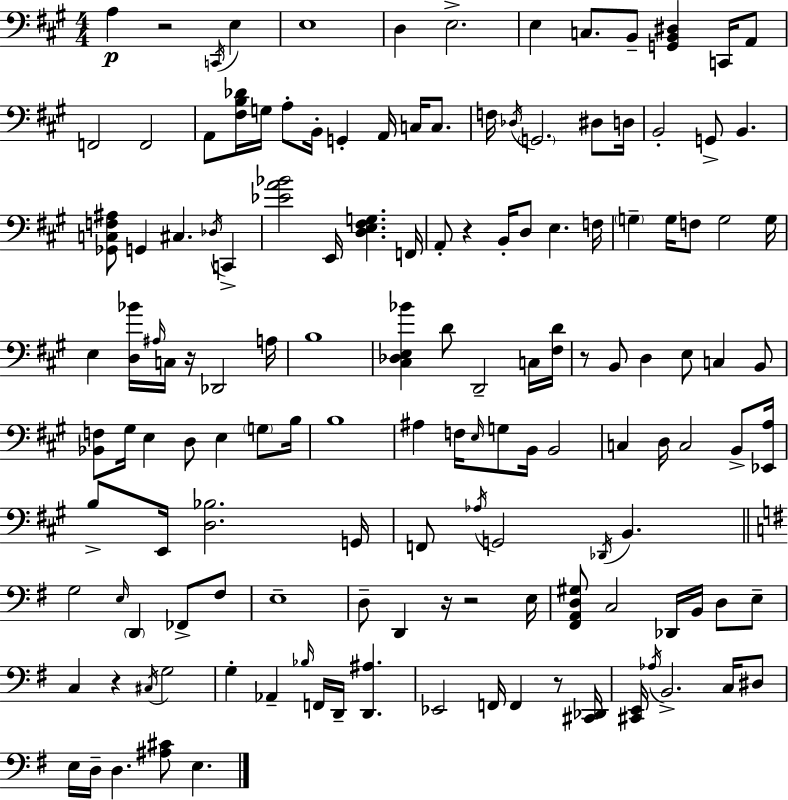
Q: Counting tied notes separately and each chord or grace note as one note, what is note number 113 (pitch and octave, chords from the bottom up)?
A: G3